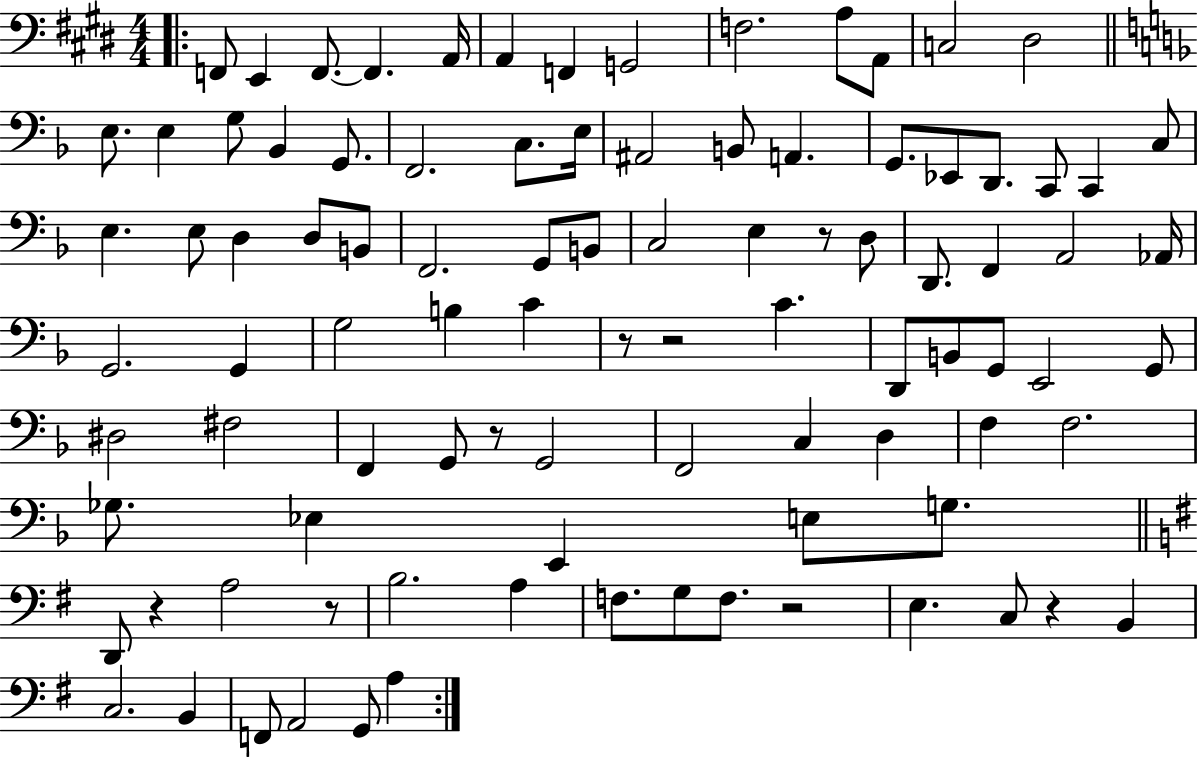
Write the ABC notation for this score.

X:1
T:
M:4/4
L:1/8
K:E clef=bass
|: =F,, E,,2 =F,,3/2- =F,,3 A,,/2 | A,,2 =F,,2 =G,,4 | =F,6 A, A,, | =C,4 D,4 ||
K:F clef=bass
E,3/2 E,2 G, B,,2 G,,3/2 | F,,6 C,3/2 E,/2 | ^A,,4 =B,, =A,,3 | G,,3/2 _E,, D,,3/2 C,, C,,2 C, |
E,3 E, D,2 D, =B,, | F,,6 G,, =B,, | C,4 E,2 z D, | D,,3/2 F,,2 A,,4 _A,,/2 |
G,,6 G,,2 | G,4 =B,2 C2 | z z4 C3 | D,, =B,, G,, E,,4 G,, |
^D,4 ^F,4 | F,,2 G,, z G,,4 | F,,4 C,2 D,2 | F,2 F,6 |
_G,3/2 _E,2 =E,,2 =E, =G,3/2 ||
K:Em clef=bass
D,, z2 A,4 z | B,6 A,2 | =F,3/2 G, =F,3/2 z4 | E,3 C, z2 B,,2 |
C,6 B,,2 | =F,, A,,4 G,, A,2 :|